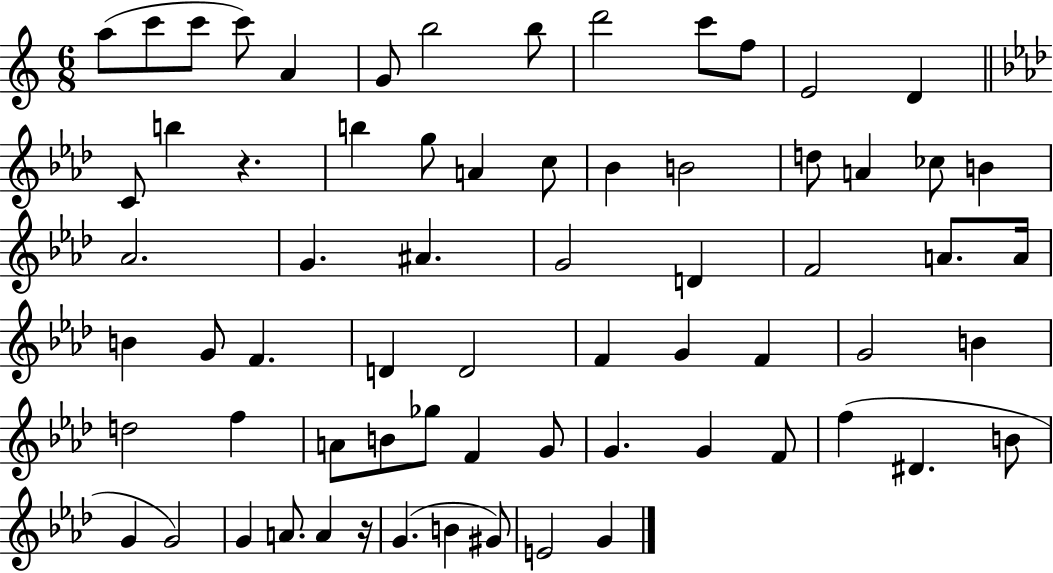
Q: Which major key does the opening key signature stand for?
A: C major